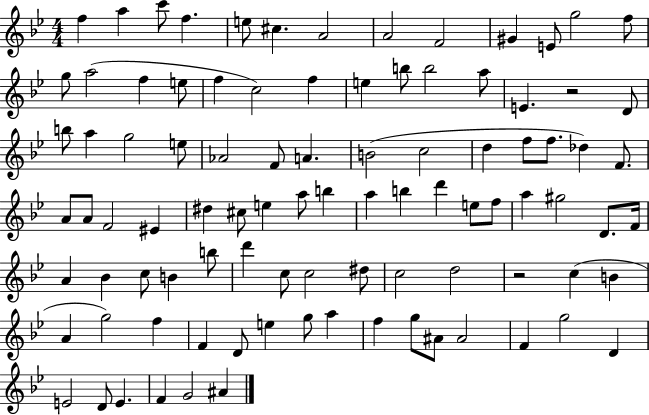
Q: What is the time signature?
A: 4/4